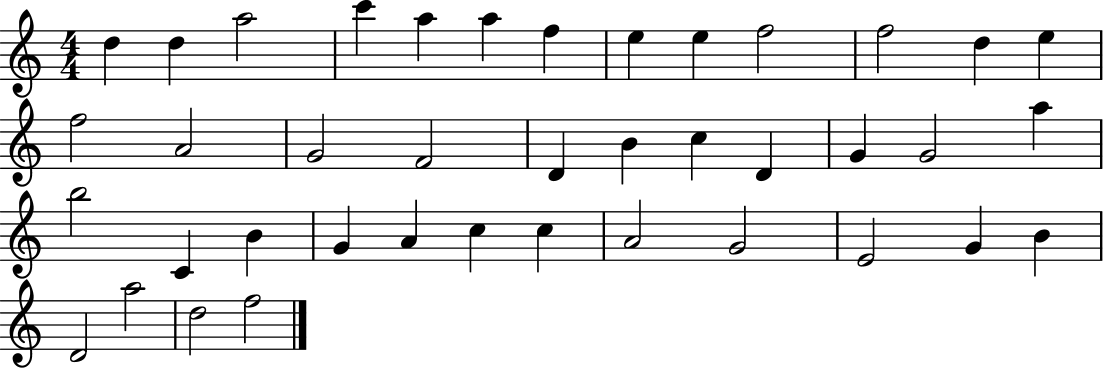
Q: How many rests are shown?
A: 0